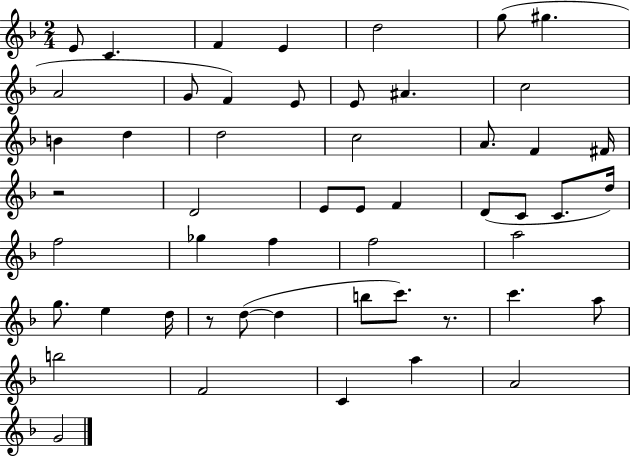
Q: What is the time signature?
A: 2/4